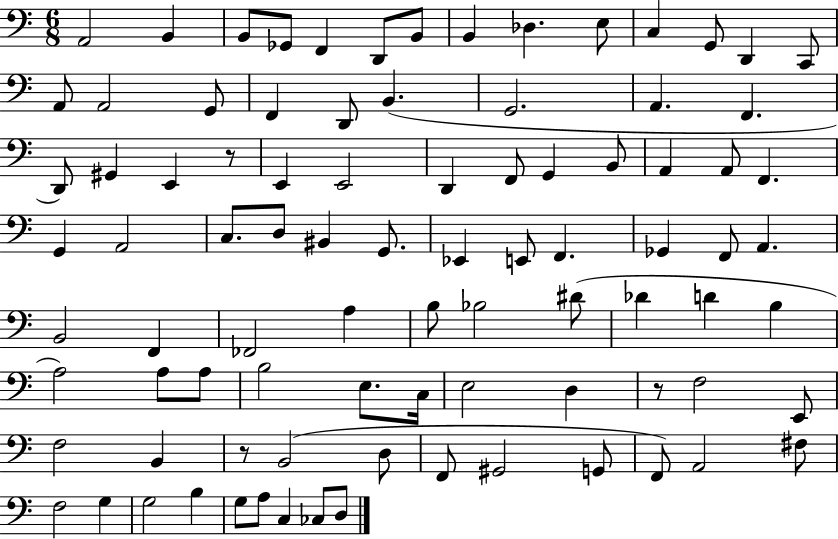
A2/h B2/q B2/e Gb2/e F2/q D2/e B2/e B2/q Db3/q. E3/e C3/q G2/e D2/q C2/e A2/e A2/h G2/e F2/q D2/e B2/q. G2/h. A2/q. F2/q. D2/e G#2/q E2/q R/e E2/q E2/h D2/q F2/e G2/q B2/e A2/q A2/e F2/q. G2/q A2/h C3/e. D3/e B#2/q G2/e. Eb2/q E2/e F2/q. Gb2/q F2/e A2/q. B2/h F2/q Fb2/h A3/q B3/e Bb3/h D#4/e Db4/q D4/q B3/q A3/h A3/e A3/e B3/h E3/e. C3/s E3/h D3/q R/e F3/h E2/e F3/h B2/q R/e B2/h D3/e F2/e G#2/h G2/e F2/e A2/h F#3/e F3/h G3/q G3/h B3/q G3/e A3/e C3/q Cb3/e D3/e